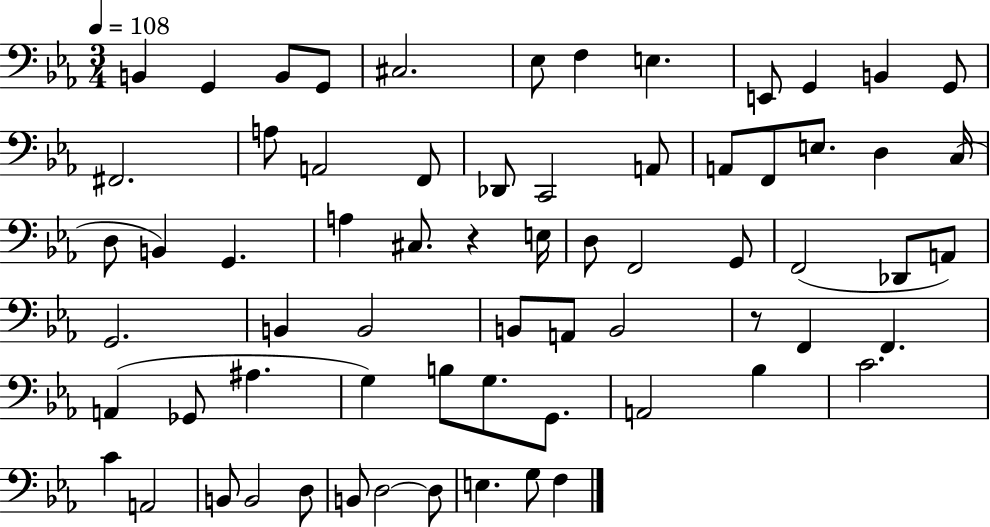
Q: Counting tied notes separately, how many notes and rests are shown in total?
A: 67